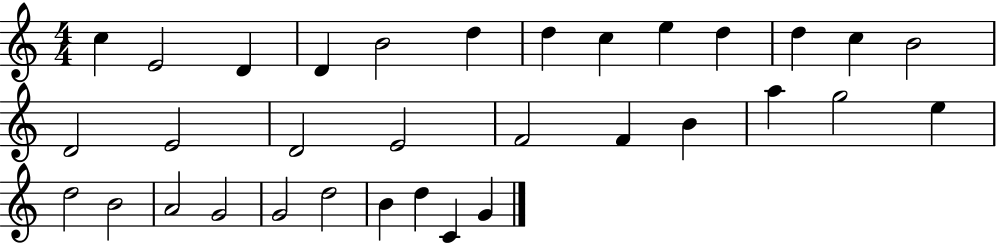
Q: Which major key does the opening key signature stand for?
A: C major